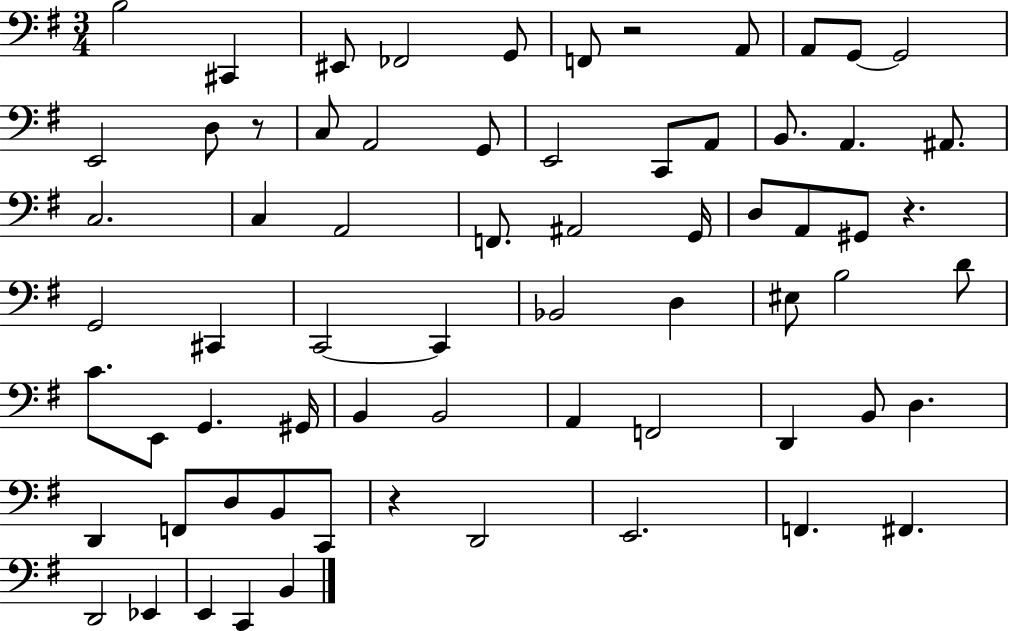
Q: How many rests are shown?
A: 4